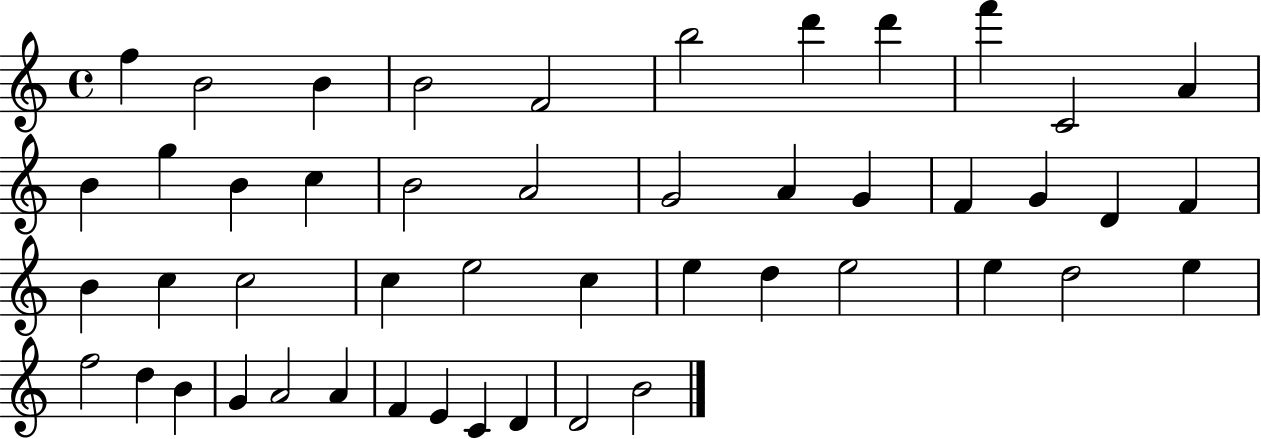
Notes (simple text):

F5/q B4/h B4/q B4/h F4/h B5/h D6/q D6/q F6/q C4/h A4/q B4/q G5/q B4/q C5/q B4/h A4/h G4/h A4/q G4/q F4/q G4/q D4/q F4/q B4/q C5/q C5/h C5/q E5/h C5/q E5/q D5/q E5/h E5/q D5/h E5/q F5/h D5/q B4/q G4/q A4/h A4/q F4/q E4/q C4/q D4/q D4/h B4/h